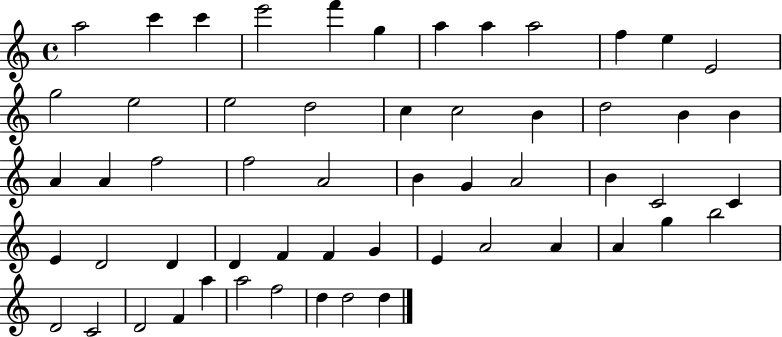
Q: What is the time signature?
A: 4/4